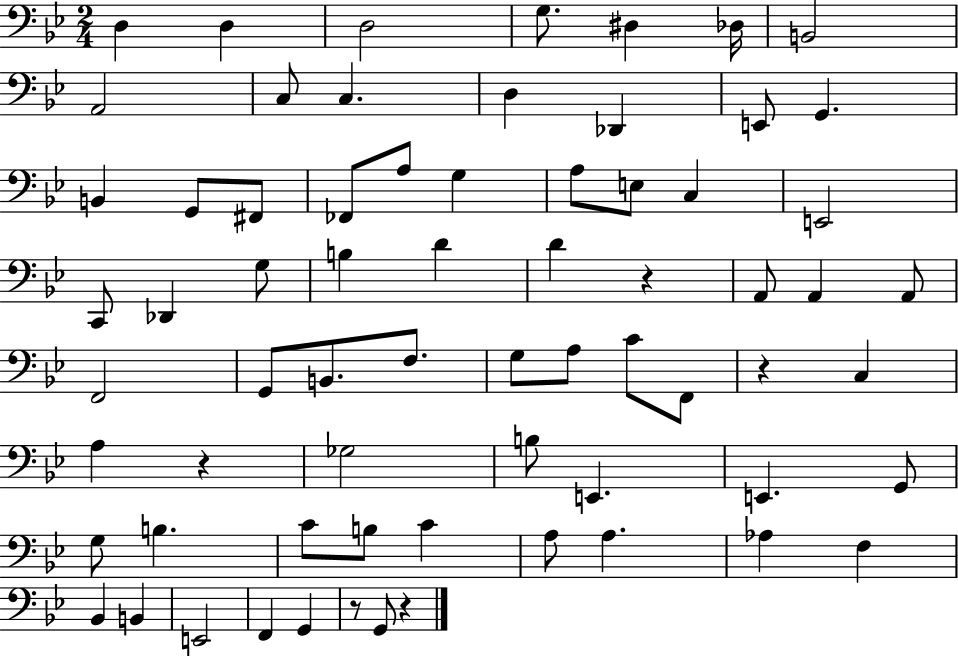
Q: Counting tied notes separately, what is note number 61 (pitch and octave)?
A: F2